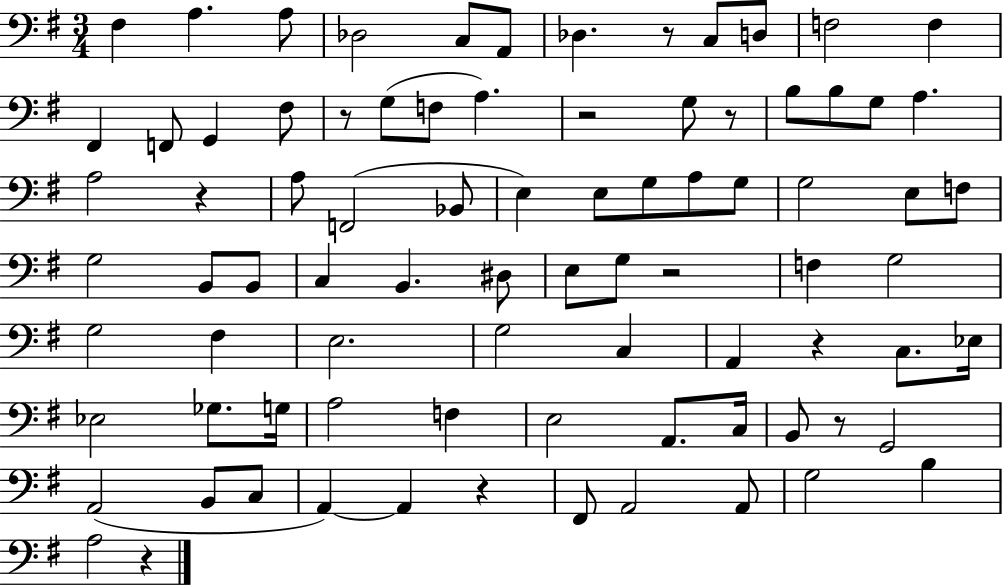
X:1
T:
M:3/4
L:1/8
K:G clef=bass
F,2 A,3 A, | _D,4 C, A,, | _D,3 z C, =D, | =F,4 =F,2 |
F,,2 =F,, G,,2 ^F, | z (G, =F, A,3) | z4 G, z | B, B, G, A,3 |
A,4 z2 | A, (=F,,4 _B,, | E,2) E, G, A, G, | G,4 E, =F, |
G,4 B,, B,, | C,2 B,,3 ^D, | E, G, z4 | =F,2 G,4 |
G,4 F,2 | E,6 | G,4 C,2 | A,,2 z2 C,3/2 _E,/2 |
_E,4 _G,3/2 =G,/2 | A,4 =F,2 | E,4 A,,3/2 C,/2 | B,, z G,,4 |
(A,,4 B,, C, | A,,2-) A,,2 z2 | F,, A,,4 A,, | G,4 B,2 |
A,4 z2 |]